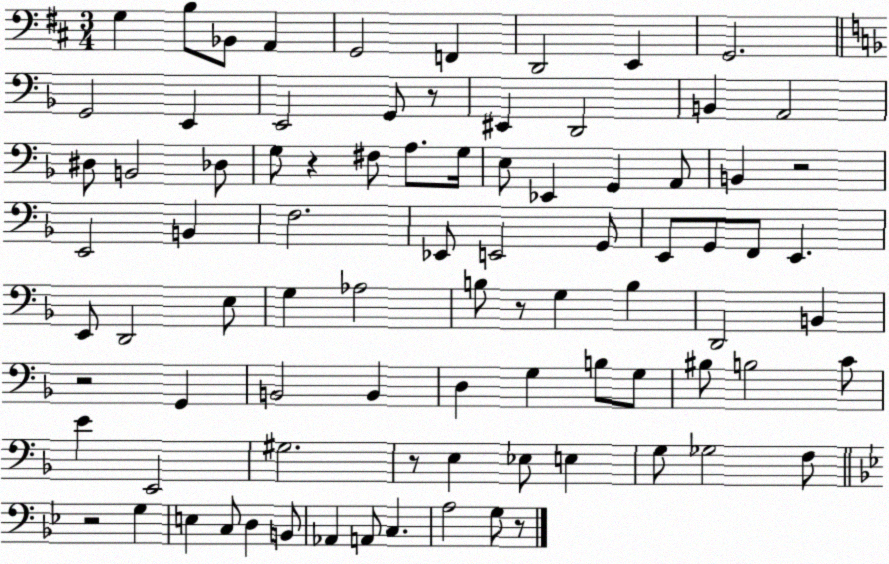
X:1
T:
M:3/4
L:1/8
K:D clef=bass
G,2 B, _B,, A,,2 | G,,4 =F,,2 | D,,4 E,,2 | G,,6 ||
K:F clef=bass
G,,4 E,,2 | E,,4 G,, z | ^E,,2 D,,4 | =B,,2 A,,4 |
^D, =B,,4 _D, | G, z2 ^F, A,3/2 G,/2 | E, _E,,2 G,,2 A,, | =B,,2 z4 |
E,,4 =B,,2 | F,6 | _E,, =E,,4 G,, | E,, G,, F,, E,,3 |
E,, D,,4 E, | G,2 _A,4 | =B, z G,2 =B,2 | D,,4 =B,,2 |
z4 G,,2 | =B,,4 =B,,2 | D,2 G,2 =B, G, | ^B, =B,4 C |
E2 E,,4 | ^G,6 | z E,2 _E, =E,2 | G, _G,4 F, ||
K:Bb clef=bass
z4 G,2 | =E,2 C, D,2 =B,, | _A,,2 =A,, C,3 | A,4 G, z |]